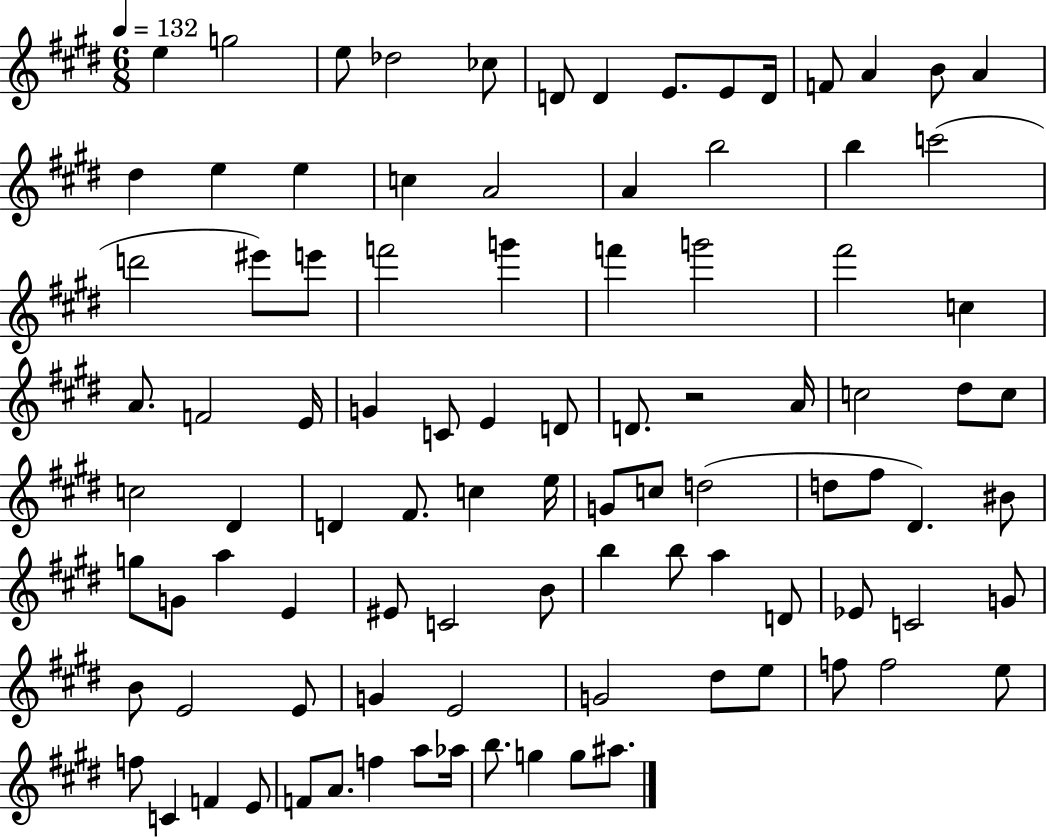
X:1
T:
M:6/8
L:1/8
Q:1/4=132
K:E
e2 =g4 | e _d4 _c | =D =D2 E3/2 E =D/2 | =F A2 B A2 |
d2 e2 e2 | =c2 A4 | A2 b4 | b2 (=c'4 |
=d'4 ^e') =e' | =f'4 =g'2 | =f'2 =g'4 | f'4 =c2 |
A3/2 =F4 E/2 | =G2 =C E2 =D | =D3/2 z4 A/2 | =c4 d =c |
=c4 D2 | =D2 F3/2 =c2 e/2 | =G =c (=d4 | =d f ^D3) ^B |
=g =G a2 E2 | ^E =C4 B | b2 b a2 =D | _E =C4 =G |
B E4 E | =G2 E4 | =G4 d e | =f =f4 e |
=f =C2 =F2 E | =F A3/2 =f2 a _a/2 | b3/2 =g2 =g ^a3/2 |]